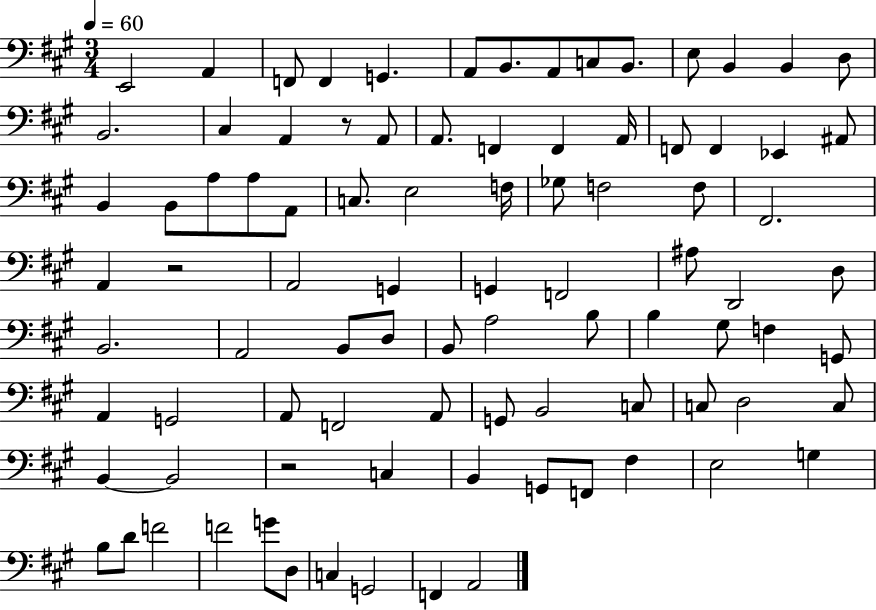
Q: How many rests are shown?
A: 3